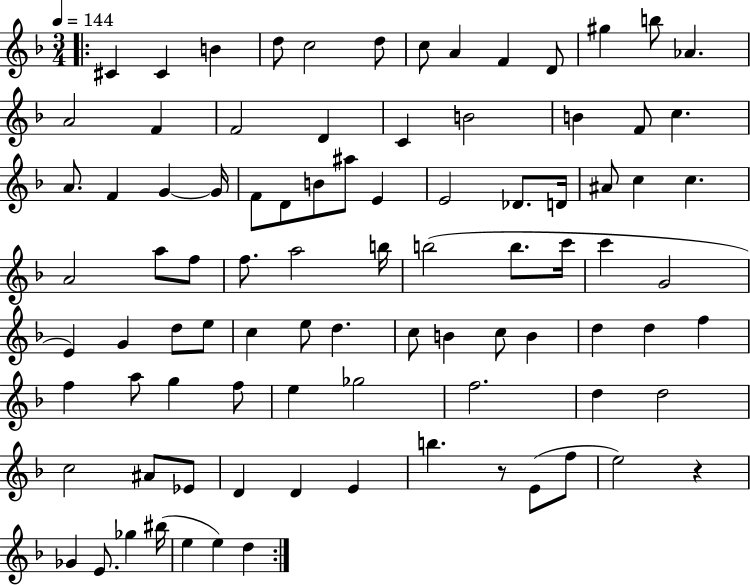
{
  \clef treble
  \numericTimeSignature
  \time 3/4
  \key f \major
  \tempo 4 = 144
  \repeat volta 2 { \bar ".|:" cis'4 cis'4 b'4 | d''8 c''2 d''8 | c''8 a'4 f'4 d'8 | gis''4 b''8 aes'4. | \break a'2 f'4 | f'2 d'4 | c'4 b'2 | b'4 f'8 c''4. | \break a'8. f'4 g'4~ g'16 | f'8 d'8 b'8 ais''8 e'4 | e'2 des'8. d'16 | ais'8 c''4 c''4. | \break a'2 a''8 f''8 | f''8. a''2 b''16 | b''2( b''8. c'''16 | c'''4 g'2 | \break e'4) g'4 d''8 e''8 | c''4 e''8 d''4. | c''8 b'4 c''8 b'4 | d''4 d''4 f''4 | \break f''4 a''8 g''4 f''8 | e''4 ges''2 | f''2. | d''4 d''2 | \break c''2 ais'8 ees'8 | d'4 d'4 e'4 | b''4. r8 e'8( f''8 | e''2) r4 | \break ges'4 e'8. ges''4 bis''16( | e''4 e''4) d''4 | }
}